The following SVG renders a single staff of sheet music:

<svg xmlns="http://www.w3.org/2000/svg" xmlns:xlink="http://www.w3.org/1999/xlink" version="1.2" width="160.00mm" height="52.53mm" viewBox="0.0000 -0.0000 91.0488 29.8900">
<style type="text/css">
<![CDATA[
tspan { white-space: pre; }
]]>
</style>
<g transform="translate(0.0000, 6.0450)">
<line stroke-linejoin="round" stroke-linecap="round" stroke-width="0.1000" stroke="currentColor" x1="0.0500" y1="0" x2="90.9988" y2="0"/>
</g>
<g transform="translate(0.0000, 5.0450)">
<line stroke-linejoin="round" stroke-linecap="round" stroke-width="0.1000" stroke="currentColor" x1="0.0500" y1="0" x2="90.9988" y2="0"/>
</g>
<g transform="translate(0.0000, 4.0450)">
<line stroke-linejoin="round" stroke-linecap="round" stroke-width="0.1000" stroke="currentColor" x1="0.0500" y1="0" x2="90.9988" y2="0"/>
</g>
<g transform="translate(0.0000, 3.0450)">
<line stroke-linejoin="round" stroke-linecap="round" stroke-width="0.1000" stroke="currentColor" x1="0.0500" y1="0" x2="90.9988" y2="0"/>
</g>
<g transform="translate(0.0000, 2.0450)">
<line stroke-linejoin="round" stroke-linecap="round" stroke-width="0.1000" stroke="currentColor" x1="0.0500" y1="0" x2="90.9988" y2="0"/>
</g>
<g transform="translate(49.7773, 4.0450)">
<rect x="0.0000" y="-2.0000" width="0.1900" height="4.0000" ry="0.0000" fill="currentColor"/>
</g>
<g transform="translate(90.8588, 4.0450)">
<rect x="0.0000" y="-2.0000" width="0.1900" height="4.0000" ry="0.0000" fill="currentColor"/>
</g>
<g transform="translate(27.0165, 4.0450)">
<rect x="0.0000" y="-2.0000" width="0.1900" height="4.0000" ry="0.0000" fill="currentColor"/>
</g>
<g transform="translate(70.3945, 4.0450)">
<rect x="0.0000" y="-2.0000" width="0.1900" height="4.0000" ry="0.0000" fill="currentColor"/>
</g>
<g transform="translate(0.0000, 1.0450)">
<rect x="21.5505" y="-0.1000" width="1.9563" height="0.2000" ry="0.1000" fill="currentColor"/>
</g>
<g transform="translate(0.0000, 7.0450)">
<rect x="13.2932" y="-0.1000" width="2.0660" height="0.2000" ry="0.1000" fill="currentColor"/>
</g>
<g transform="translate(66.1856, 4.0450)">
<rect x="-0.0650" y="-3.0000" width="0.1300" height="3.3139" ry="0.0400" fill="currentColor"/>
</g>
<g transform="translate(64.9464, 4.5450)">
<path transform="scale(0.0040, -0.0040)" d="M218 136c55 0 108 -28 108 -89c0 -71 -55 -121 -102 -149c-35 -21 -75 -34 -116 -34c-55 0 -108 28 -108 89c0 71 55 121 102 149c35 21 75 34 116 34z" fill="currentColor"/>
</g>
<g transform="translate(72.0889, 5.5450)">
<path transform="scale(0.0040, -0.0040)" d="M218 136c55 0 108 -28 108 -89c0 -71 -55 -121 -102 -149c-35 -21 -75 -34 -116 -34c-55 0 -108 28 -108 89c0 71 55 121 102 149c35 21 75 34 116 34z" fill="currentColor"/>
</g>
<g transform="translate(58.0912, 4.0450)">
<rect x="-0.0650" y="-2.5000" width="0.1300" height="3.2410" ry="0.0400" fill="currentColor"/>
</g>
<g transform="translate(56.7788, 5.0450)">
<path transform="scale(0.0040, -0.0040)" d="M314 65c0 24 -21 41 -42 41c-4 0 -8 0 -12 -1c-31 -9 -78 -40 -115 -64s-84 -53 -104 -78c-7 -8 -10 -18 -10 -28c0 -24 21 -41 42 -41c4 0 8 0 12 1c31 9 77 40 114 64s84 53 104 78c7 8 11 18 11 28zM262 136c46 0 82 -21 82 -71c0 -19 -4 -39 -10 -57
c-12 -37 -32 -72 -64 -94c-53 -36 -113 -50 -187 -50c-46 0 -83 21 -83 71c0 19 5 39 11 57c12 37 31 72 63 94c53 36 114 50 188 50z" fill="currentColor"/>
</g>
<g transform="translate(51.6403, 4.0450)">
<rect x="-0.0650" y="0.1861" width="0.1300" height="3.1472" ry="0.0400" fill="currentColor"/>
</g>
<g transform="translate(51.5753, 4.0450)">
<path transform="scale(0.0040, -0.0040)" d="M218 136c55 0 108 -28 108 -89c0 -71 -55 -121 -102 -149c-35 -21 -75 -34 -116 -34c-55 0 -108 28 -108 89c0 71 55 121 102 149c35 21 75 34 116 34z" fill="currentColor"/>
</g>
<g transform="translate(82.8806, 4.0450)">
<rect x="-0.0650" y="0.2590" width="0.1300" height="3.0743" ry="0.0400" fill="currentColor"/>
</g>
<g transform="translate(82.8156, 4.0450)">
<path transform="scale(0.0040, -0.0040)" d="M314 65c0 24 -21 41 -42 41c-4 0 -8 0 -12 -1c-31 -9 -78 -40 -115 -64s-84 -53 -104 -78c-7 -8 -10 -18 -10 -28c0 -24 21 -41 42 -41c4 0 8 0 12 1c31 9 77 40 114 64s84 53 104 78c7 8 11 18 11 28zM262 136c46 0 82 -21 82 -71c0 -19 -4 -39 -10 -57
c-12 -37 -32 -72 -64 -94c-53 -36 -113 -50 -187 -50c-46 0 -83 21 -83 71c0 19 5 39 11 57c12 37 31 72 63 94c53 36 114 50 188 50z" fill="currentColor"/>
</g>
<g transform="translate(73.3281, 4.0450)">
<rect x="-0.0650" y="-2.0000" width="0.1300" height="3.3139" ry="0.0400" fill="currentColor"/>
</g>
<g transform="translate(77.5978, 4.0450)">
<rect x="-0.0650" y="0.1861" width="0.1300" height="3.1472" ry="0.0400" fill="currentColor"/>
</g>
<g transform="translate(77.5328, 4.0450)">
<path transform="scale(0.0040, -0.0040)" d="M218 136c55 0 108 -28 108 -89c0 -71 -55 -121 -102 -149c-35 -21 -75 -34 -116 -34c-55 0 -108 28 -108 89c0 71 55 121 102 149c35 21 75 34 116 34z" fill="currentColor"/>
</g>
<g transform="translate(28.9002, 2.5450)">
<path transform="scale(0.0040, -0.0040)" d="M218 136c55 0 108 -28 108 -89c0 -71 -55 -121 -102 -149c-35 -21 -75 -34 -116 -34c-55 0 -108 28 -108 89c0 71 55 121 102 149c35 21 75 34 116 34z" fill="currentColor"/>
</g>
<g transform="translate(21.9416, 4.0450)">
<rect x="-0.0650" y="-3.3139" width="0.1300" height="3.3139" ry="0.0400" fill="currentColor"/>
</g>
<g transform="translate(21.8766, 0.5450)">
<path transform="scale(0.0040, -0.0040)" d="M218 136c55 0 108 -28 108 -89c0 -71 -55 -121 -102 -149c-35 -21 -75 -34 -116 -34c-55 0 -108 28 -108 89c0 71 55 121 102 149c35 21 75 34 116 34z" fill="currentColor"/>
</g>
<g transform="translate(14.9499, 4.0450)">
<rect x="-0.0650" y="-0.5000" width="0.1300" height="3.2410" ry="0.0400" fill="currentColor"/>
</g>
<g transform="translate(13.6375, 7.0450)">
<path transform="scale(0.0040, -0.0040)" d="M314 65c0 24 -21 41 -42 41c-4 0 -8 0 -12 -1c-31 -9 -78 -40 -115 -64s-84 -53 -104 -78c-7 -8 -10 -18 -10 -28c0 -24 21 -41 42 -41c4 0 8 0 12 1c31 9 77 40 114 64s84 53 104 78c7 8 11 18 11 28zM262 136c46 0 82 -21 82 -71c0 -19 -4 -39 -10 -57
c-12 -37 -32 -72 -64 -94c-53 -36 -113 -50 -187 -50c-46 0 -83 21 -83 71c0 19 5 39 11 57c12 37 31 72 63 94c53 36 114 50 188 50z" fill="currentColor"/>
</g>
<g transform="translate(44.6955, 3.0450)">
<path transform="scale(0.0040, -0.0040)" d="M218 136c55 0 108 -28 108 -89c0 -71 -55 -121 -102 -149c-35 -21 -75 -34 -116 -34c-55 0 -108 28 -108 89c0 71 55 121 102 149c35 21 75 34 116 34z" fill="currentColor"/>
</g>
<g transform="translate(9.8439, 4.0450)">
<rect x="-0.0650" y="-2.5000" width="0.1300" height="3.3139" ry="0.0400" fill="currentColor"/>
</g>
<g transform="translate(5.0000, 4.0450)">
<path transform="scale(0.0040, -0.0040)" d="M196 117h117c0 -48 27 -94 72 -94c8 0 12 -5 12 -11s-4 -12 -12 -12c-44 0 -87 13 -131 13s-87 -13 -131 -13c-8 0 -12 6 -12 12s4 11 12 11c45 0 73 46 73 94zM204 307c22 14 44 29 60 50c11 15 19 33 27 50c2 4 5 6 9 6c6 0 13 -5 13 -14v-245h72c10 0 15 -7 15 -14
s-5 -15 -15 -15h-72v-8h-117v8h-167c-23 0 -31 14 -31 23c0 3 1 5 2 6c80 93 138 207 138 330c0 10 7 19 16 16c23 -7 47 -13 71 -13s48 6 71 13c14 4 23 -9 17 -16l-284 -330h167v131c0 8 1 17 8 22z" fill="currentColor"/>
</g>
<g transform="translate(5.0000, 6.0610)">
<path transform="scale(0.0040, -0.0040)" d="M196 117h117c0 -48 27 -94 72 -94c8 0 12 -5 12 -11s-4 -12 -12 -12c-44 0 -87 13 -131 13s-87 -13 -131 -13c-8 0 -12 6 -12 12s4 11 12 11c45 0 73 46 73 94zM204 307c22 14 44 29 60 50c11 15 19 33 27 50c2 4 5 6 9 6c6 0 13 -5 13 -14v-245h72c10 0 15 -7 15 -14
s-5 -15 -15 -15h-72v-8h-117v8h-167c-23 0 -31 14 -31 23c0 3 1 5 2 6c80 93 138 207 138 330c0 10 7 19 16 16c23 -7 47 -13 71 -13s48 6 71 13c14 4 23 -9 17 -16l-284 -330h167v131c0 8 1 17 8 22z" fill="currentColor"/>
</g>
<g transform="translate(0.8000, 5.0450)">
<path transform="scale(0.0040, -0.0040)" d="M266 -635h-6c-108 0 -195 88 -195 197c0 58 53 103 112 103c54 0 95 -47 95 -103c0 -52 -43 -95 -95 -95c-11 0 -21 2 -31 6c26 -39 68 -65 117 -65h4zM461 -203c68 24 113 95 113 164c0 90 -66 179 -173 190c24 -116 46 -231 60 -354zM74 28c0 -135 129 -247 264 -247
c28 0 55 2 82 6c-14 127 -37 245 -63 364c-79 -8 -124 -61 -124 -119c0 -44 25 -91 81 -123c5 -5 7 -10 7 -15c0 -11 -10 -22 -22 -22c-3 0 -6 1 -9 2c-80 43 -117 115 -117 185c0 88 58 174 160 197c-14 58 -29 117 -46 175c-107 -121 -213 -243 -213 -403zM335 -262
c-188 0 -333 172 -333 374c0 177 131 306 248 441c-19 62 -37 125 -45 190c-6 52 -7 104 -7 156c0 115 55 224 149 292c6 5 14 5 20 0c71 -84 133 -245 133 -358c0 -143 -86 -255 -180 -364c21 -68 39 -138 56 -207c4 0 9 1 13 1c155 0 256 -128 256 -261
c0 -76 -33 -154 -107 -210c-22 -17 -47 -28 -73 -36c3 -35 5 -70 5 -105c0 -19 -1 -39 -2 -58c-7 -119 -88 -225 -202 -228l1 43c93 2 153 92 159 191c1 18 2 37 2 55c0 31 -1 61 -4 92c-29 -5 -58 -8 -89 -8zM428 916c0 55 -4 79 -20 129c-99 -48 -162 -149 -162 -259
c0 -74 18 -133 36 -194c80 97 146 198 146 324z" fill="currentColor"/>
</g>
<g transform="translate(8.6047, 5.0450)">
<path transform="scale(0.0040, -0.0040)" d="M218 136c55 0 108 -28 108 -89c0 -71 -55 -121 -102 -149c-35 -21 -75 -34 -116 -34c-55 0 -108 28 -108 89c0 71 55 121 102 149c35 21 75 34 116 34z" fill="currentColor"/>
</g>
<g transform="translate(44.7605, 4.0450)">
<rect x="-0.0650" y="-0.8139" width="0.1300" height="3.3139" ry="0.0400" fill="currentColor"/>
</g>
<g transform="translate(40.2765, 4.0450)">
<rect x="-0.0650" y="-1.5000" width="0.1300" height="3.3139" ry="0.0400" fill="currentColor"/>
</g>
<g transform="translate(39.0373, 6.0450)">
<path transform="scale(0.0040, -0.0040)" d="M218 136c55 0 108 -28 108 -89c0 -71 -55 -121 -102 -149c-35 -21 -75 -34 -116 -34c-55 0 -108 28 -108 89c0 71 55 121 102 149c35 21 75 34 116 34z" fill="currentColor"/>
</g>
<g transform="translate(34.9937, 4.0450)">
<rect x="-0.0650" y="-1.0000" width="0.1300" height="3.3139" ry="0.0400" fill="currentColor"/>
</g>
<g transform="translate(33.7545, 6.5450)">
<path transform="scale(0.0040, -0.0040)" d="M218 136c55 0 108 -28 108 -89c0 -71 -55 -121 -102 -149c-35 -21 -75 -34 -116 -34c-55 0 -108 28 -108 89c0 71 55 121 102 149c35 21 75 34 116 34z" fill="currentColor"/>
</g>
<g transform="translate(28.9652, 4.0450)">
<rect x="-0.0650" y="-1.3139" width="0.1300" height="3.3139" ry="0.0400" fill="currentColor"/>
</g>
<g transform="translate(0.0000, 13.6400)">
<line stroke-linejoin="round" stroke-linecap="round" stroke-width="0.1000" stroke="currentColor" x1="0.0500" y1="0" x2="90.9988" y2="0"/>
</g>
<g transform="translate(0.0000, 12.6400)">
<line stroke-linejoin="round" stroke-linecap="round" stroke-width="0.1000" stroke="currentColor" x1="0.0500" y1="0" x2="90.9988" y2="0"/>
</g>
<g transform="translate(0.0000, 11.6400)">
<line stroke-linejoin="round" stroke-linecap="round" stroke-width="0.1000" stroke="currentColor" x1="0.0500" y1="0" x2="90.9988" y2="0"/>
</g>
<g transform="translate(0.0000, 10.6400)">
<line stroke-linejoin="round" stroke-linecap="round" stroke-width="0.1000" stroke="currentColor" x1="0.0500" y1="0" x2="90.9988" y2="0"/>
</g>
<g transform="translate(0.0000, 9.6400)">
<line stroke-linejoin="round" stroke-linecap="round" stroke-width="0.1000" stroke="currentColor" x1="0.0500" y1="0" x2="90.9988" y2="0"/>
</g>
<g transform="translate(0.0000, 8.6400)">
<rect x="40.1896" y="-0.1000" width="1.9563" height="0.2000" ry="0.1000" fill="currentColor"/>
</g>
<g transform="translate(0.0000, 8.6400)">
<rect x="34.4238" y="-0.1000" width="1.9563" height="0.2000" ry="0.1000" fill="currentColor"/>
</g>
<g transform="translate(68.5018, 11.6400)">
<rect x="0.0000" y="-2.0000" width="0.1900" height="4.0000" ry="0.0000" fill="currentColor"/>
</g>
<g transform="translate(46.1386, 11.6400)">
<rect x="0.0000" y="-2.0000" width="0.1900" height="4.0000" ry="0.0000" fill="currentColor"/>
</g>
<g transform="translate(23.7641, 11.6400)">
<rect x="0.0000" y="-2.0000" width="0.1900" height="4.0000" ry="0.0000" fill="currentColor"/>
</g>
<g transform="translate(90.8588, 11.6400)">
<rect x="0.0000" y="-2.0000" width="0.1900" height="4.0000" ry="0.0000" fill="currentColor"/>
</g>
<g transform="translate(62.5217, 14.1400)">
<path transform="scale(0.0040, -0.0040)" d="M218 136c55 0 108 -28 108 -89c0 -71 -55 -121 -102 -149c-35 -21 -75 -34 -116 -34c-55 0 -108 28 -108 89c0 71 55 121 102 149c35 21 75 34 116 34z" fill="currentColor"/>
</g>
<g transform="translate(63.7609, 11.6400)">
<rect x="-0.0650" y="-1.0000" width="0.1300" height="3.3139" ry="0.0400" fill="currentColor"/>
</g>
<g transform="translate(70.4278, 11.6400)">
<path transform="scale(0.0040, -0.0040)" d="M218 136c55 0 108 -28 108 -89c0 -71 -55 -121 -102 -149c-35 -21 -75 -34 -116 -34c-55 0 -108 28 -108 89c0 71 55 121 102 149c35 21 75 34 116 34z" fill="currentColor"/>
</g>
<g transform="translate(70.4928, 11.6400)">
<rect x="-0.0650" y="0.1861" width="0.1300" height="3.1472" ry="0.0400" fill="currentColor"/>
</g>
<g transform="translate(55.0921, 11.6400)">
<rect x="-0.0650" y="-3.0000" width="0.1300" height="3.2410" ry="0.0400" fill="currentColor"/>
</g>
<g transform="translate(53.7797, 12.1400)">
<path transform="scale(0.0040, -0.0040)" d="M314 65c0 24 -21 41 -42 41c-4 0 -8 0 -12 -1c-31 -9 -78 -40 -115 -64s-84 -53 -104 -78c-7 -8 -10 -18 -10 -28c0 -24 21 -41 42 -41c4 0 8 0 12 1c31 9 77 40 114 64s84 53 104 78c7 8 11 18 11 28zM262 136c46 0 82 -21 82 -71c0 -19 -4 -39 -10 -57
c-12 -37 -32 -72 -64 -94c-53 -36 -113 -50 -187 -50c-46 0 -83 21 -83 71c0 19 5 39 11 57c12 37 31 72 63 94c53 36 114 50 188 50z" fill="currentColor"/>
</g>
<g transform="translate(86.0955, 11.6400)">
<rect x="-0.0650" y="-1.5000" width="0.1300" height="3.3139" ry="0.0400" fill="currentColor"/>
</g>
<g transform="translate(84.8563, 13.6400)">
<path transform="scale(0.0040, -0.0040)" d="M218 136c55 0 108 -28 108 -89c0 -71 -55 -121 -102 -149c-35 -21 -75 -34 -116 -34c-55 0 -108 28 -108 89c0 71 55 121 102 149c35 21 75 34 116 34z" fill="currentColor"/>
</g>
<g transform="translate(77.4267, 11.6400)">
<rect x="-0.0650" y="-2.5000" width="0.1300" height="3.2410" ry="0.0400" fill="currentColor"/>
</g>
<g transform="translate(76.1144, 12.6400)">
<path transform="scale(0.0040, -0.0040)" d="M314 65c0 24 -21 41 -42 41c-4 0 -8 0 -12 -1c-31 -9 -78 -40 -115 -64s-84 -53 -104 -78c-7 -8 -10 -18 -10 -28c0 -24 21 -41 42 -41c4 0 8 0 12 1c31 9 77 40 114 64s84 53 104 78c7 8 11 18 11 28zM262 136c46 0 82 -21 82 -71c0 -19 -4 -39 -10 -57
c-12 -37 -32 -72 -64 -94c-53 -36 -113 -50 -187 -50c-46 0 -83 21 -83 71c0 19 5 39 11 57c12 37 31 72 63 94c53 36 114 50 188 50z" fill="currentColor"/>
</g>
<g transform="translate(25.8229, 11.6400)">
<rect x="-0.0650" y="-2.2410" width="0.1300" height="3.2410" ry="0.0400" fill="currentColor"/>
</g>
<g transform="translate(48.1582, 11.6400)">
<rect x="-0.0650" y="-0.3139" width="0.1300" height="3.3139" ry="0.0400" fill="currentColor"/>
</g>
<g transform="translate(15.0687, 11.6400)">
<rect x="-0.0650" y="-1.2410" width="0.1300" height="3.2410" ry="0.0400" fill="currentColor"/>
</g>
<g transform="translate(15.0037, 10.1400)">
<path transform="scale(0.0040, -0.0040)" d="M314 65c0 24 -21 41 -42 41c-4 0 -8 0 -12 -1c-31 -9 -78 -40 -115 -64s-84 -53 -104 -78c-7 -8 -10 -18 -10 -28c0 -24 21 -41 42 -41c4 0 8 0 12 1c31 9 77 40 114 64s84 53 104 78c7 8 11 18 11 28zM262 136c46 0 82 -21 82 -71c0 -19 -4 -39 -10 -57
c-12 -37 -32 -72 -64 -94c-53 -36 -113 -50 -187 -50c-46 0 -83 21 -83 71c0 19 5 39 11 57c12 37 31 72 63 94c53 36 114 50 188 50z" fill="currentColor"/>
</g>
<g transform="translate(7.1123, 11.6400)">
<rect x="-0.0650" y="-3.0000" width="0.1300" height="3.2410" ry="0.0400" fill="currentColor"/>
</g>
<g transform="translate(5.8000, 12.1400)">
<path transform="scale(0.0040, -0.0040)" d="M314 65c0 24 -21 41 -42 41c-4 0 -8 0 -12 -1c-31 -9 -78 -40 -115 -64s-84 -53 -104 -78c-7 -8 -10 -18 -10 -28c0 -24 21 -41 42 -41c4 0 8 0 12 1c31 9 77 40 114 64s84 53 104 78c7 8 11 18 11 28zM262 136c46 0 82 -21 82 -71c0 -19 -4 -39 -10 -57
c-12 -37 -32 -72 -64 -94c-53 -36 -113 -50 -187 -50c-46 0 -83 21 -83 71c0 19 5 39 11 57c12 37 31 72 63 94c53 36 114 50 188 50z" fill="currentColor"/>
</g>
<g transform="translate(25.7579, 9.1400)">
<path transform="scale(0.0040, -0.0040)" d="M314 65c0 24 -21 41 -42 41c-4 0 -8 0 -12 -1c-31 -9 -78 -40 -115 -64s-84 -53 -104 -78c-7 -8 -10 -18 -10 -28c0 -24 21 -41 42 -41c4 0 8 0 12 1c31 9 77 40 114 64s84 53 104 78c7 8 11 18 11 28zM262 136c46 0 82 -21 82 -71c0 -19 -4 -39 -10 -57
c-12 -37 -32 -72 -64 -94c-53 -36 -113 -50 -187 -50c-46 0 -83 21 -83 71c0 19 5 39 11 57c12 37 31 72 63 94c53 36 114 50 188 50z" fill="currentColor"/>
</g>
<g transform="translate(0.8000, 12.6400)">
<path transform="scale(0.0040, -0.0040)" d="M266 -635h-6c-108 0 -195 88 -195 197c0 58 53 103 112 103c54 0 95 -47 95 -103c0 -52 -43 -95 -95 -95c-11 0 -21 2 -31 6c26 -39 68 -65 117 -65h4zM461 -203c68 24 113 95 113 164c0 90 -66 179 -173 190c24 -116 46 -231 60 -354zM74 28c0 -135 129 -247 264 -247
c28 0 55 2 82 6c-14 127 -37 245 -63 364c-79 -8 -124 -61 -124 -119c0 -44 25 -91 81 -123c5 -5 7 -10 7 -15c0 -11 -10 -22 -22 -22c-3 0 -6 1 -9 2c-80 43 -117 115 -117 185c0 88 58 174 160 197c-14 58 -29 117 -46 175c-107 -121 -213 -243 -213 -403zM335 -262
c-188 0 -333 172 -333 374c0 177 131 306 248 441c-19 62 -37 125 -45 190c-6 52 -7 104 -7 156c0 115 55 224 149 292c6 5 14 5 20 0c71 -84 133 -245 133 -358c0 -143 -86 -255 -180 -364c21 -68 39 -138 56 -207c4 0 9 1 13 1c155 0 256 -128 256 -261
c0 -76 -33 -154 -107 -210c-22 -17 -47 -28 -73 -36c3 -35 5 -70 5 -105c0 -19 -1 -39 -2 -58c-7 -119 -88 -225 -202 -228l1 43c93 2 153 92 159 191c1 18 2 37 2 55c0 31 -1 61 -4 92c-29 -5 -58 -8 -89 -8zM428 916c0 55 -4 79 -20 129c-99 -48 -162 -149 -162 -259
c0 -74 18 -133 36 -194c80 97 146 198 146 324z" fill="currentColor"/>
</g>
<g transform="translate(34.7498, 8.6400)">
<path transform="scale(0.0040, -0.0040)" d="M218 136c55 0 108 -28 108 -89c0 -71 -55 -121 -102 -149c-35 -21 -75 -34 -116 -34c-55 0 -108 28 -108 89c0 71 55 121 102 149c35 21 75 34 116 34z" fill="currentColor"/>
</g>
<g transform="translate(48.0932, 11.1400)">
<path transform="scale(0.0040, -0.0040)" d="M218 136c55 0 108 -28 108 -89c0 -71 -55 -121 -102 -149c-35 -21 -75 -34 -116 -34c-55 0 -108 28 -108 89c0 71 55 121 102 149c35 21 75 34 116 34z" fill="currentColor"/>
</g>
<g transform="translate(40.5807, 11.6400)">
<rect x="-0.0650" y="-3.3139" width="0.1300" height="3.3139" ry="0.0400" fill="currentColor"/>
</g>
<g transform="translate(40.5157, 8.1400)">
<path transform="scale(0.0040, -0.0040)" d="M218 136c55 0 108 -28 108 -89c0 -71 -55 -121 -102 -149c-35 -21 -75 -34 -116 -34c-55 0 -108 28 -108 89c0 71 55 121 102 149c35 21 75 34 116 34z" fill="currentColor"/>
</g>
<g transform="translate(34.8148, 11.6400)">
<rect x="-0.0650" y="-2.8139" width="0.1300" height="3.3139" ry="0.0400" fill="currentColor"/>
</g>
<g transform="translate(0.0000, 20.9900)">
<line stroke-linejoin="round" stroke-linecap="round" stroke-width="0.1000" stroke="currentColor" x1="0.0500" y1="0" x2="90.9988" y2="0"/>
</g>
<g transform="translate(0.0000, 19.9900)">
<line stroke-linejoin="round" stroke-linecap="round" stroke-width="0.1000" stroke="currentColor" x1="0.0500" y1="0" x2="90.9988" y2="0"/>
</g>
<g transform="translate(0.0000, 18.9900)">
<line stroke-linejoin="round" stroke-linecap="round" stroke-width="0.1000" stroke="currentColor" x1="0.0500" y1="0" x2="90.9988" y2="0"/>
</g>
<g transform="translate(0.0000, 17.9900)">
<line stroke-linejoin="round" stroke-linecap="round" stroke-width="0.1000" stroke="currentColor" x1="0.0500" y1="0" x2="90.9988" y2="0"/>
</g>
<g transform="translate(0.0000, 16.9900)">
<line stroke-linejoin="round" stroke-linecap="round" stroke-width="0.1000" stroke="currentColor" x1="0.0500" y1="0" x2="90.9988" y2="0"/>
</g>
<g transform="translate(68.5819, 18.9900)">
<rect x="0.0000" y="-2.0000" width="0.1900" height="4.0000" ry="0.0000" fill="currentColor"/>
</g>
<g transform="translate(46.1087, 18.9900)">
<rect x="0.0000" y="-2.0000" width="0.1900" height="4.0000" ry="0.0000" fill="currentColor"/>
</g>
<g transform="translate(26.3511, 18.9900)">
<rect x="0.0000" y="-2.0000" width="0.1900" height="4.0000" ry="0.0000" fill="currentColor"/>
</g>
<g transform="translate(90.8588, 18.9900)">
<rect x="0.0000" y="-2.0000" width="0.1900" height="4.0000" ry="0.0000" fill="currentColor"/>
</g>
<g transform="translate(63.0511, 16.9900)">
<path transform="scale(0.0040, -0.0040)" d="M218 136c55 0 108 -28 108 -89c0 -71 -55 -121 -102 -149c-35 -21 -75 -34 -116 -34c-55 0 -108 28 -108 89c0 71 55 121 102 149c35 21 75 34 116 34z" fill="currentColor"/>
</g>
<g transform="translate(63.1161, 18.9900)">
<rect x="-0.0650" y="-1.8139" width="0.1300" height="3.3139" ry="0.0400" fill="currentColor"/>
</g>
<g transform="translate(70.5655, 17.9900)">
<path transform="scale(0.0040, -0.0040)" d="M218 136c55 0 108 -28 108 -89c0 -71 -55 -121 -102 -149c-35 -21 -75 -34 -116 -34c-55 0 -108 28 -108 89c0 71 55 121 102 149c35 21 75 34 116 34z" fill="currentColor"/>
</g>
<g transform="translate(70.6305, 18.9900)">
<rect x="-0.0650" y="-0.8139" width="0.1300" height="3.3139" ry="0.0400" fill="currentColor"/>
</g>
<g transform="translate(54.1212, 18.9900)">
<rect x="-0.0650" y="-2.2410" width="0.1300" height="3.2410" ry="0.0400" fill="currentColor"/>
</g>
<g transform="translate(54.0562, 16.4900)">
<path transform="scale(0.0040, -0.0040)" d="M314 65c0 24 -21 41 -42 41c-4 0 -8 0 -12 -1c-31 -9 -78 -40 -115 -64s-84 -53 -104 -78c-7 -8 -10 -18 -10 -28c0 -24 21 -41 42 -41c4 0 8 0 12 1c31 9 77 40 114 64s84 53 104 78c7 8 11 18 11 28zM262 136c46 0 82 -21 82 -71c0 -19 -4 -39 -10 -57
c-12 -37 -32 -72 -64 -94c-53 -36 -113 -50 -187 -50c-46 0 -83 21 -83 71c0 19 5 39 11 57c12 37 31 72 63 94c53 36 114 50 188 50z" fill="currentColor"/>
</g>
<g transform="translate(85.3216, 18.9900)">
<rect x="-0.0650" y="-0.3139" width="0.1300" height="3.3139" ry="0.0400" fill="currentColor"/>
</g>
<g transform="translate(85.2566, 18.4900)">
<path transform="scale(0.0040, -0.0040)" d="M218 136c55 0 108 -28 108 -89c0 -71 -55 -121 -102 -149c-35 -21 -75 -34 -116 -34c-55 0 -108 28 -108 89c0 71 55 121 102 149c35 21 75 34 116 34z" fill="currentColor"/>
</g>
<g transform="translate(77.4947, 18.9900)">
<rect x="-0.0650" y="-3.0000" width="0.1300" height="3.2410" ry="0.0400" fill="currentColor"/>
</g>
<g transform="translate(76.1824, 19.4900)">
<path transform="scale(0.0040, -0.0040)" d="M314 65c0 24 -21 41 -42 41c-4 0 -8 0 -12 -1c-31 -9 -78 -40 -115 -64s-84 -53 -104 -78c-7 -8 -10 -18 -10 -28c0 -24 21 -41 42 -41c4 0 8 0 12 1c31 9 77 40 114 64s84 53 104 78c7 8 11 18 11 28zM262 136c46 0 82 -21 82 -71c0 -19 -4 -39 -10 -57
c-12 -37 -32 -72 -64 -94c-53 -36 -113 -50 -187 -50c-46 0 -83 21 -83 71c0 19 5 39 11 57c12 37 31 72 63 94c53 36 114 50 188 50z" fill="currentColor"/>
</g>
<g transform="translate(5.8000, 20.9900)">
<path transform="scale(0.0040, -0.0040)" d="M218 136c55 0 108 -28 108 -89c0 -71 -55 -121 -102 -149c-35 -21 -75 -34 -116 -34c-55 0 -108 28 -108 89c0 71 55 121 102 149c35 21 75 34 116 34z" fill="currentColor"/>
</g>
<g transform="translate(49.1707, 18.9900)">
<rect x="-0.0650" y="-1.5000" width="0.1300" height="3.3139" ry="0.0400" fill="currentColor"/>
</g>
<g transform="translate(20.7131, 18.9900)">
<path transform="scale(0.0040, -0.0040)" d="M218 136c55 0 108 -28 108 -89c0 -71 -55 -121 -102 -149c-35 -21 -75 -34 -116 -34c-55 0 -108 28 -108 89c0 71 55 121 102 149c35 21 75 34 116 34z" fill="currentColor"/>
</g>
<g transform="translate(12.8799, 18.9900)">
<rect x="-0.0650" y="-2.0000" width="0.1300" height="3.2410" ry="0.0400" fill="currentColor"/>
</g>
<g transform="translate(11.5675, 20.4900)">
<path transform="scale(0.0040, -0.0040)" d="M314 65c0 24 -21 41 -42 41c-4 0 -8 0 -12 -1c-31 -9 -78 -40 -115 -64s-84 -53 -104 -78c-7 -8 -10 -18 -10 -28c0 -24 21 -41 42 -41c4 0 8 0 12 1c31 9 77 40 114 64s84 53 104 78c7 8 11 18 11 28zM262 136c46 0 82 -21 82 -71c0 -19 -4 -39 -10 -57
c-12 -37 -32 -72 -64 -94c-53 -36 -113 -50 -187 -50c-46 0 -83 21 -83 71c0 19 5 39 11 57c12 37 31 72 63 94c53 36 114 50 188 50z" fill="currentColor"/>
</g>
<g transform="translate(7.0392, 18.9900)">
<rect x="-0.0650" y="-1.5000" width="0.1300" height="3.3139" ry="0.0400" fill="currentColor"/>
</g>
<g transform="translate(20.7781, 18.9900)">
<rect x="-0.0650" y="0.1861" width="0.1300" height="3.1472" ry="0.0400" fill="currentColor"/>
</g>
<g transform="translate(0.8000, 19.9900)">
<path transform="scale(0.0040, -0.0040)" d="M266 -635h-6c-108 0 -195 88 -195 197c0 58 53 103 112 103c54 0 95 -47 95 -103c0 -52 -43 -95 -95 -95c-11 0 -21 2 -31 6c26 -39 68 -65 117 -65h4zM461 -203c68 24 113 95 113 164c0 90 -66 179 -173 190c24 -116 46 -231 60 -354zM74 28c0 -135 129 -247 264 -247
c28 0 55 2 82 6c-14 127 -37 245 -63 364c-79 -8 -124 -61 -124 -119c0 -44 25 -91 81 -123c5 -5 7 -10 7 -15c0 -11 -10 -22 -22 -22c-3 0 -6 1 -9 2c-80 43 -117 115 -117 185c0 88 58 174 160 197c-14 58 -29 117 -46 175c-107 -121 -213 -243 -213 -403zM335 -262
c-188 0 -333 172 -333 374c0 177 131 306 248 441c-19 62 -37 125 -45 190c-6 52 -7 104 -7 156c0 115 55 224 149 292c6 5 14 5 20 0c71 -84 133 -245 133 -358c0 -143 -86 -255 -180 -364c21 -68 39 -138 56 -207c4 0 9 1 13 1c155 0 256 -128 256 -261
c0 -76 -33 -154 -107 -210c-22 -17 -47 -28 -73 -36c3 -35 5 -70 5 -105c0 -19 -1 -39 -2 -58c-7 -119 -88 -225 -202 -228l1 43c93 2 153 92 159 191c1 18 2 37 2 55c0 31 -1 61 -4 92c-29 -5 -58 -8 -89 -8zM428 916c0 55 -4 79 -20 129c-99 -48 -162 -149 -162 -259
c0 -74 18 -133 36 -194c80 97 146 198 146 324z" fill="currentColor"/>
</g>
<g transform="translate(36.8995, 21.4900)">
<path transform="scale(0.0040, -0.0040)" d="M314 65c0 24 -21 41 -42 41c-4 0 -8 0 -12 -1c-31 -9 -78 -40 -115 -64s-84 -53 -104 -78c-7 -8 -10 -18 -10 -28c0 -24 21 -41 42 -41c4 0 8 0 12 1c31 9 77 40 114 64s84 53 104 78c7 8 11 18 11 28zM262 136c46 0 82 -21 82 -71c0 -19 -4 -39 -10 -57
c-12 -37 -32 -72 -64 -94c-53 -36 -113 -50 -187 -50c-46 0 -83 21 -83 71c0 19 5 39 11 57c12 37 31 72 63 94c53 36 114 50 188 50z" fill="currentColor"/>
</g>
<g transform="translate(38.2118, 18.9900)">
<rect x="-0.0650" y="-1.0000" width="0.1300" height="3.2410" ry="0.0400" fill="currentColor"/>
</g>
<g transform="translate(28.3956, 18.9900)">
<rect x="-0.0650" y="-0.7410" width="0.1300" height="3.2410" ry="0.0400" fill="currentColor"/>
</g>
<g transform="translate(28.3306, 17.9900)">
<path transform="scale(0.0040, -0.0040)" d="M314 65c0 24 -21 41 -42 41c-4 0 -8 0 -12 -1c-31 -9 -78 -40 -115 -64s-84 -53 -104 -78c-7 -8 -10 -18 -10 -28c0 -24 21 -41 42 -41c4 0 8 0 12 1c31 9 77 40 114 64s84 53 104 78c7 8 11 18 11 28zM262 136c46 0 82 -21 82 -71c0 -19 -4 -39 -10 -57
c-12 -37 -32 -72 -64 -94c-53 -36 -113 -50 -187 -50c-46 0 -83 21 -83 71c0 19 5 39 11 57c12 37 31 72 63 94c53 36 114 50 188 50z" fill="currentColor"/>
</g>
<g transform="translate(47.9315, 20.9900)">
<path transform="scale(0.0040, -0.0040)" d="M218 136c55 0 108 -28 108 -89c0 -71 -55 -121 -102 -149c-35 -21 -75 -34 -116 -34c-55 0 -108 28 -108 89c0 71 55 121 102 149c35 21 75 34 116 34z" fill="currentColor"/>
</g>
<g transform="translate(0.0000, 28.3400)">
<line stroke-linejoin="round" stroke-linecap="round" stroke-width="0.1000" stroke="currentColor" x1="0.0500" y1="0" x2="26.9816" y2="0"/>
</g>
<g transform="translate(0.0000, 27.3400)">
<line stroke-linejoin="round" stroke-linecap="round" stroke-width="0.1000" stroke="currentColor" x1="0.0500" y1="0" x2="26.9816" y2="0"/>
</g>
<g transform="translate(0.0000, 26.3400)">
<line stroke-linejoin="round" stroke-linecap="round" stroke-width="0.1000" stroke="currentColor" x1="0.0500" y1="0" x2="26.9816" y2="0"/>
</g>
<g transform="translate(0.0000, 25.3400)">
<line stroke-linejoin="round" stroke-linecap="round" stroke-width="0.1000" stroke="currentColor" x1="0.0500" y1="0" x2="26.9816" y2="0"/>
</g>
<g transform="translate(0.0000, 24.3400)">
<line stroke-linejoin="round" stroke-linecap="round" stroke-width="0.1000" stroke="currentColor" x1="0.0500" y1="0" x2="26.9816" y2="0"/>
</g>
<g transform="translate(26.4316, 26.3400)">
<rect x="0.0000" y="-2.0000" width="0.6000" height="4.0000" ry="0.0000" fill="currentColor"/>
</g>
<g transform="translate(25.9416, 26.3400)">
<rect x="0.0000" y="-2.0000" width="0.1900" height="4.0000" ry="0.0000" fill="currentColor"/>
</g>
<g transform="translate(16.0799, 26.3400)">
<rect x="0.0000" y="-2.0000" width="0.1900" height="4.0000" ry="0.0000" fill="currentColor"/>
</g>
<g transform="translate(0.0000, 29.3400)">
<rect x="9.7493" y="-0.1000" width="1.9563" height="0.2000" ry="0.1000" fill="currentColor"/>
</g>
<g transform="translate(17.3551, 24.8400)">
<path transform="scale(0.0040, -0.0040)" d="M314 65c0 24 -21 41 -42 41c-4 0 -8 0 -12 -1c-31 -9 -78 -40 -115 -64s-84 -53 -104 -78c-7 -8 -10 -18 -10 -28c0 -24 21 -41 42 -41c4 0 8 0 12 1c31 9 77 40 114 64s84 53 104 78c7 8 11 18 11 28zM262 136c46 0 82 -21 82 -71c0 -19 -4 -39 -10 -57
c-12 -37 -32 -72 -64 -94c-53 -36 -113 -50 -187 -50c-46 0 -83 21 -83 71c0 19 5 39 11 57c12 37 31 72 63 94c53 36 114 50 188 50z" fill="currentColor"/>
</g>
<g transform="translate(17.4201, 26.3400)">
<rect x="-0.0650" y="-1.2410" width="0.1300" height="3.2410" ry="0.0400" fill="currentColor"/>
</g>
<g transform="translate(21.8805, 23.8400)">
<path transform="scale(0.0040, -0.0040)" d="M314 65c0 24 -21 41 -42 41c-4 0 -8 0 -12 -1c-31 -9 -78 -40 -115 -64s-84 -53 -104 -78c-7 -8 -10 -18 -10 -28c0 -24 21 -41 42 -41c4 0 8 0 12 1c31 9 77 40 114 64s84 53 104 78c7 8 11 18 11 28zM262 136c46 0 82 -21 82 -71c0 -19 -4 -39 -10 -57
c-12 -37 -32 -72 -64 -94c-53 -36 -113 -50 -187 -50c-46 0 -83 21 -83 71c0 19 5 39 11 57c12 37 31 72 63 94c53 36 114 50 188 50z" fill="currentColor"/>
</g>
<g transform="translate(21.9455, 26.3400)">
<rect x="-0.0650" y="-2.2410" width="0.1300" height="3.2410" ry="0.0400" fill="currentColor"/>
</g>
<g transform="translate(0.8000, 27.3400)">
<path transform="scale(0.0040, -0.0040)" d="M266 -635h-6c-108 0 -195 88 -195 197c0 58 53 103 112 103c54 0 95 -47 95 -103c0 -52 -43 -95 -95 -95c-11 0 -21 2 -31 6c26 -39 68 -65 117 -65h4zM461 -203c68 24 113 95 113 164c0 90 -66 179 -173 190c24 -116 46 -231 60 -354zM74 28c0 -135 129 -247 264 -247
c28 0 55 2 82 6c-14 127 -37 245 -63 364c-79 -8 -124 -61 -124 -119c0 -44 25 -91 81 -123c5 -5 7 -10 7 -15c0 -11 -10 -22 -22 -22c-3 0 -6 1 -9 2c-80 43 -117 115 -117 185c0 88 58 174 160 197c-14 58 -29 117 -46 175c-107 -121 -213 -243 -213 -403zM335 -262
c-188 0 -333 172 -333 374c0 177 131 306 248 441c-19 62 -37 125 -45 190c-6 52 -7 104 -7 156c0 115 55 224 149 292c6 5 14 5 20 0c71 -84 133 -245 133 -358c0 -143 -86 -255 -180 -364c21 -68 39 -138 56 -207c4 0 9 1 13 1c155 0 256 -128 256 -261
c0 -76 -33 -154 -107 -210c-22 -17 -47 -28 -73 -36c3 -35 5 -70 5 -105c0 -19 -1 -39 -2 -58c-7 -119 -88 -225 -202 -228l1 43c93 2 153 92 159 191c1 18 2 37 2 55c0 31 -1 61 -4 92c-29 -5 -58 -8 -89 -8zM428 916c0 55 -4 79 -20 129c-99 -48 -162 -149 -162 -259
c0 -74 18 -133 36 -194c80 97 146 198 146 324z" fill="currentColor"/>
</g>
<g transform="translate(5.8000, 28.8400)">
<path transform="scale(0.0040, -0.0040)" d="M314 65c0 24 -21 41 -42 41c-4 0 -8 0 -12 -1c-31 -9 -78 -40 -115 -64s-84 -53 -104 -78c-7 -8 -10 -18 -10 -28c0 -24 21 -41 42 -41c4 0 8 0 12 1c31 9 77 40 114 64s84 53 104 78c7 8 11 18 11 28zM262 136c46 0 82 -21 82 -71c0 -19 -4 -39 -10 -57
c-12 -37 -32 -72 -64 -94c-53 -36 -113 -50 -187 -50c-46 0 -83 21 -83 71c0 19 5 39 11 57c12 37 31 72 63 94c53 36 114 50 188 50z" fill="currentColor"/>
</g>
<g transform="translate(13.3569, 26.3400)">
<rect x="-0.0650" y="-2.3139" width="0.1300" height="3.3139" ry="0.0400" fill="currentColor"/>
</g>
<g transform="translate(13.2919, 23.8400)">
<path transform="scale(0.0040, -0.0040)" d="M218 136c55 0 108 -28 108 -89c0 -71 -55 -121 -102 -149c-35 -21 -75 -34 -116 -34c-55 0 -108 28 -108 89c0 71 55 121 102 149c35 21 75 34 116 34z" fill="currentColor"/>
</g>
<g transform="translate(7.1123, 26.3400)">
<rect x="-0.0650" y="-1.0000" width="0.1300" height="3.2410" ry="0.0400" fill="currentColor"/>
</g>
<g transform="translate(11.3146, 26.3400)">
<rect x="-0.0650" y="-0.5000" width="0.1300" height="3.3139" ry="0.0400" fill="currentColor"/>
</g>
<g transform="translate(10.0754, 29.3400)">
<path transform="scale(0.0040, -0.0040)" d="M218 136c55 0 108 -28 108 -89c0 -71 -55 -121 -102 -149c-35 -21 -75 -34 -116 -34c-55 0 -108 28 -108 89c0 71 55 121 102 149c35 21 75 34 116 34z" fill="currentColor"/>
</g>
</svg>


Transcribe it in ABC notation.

X:1
T:
M:4/4
L:1/8
K:C
G2 C4 b2 | e2 D2 E2 d2 | B2 G4 A2 | F2 B2 B4 |
A4 e4 | g4 a2 b2 | c2 A4 D2 | B2 G4 E2 |
E2 F4 B2 | d4 D4 | E2 g4 f2 | d2 A4 c2 |
D4 C2 g2 | e4 g4 |]